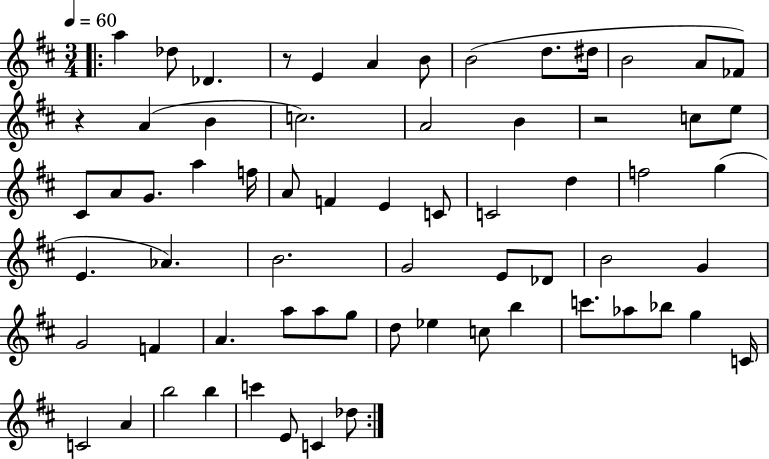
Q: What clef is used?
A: treble